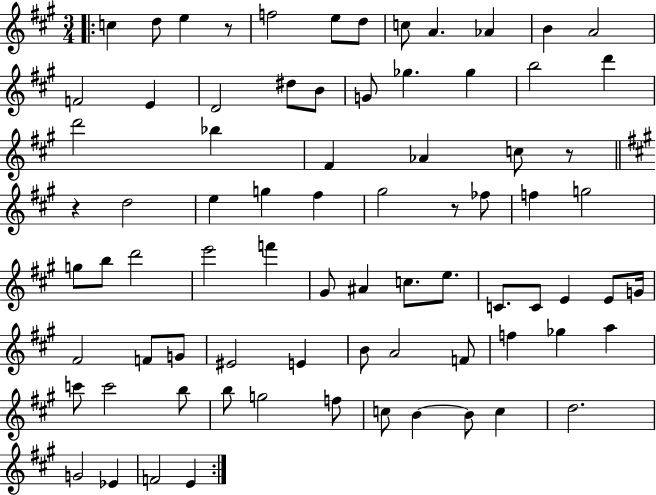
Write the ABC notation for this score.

X:1
T:
M:3/4
L:1/8
K:A
|: =c2 d e2 z | =f4 e d | =c A3 _A2 | B2 A4 |
=F4 E2 | D4 ^d B | =G _g3 _g2 | b4 d'2 |
d'4 _b2 | F2 _A2 =c z ||
K:A
z2 d4 | e2 =g2 f2 | g4 z _f | =f2 =g4 |
=g b d'4 | e'4 =f'2 | G ^A2 =c3/2 e3/2 | =C3/2 =C E2 E =G/2 |
F4 =F =G | ^E4 =E2 | B A4 =F | =f2 _g2 a2 |
=c' =c'4 b | b =g4 =f | =c B2- B =c2 | d6 |
=G4 _E2 | =F4 E2 :|